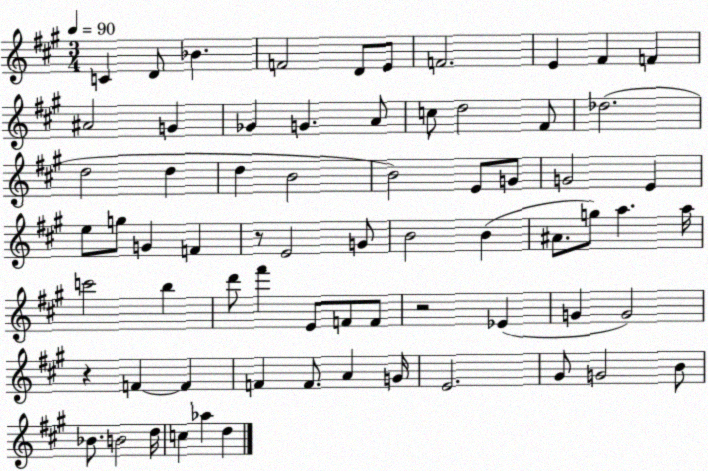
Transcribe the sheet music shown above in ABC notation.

X:1
T:
M:3/4
L:1/8
Q:1/4=90
K:A
=C2 D _B3 | =F4 D E | =F6 | E2 F2 =F2 |
^A4 =G2 | _G2 =G3 A | =c d4 F | (_d6 |
d4 d2 | d2 B4 | B4) E =G | =G4 E2 |
e =g =G2 =F2 | z E4 =G | B4 (B2 | ^A3/2 =g) =a3 =a/2 |
=c'4 b2 | d' f'2 E =F =F | z4 (_E2 | =G2 =G4) |
z2 =F2- =F2 | =F2 =F3/2 A2 =G/2 | E6 | G =G4 B |
_B3/2 =B4 d/2 | =c2 _a2 d2 |]